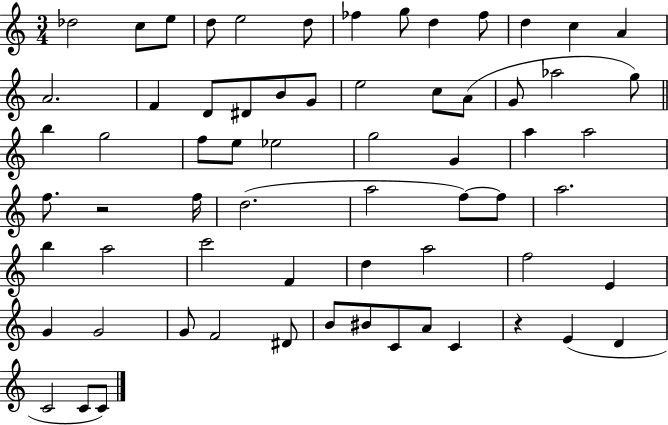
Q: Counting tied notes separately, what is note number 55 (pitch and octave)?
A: B4